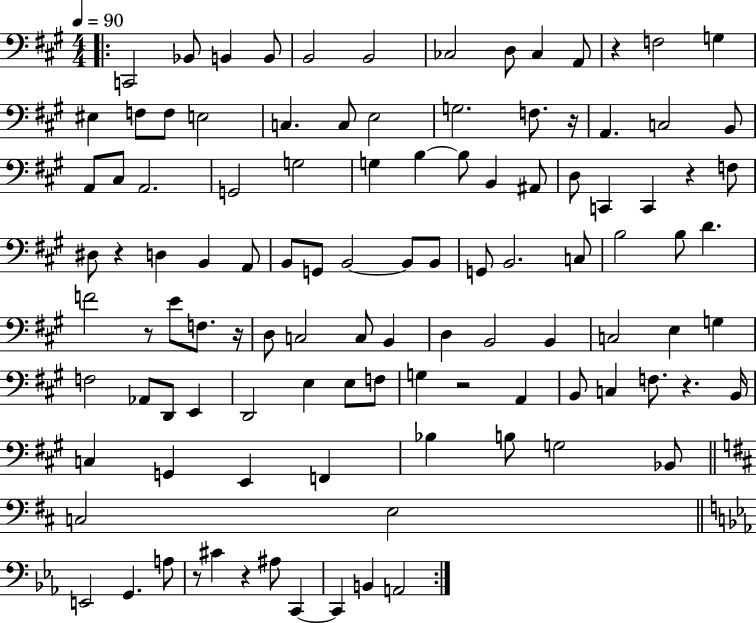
X:1
T:
M:4/4
L:1/8
Q:1/4=90
K:A clef=bass
|: =C,,4 _B,, =B,,2 =B,, | B,,4 B,,4 | _C,4 D, _C,2 A,, | z2 =F,4 =G,2 |
^E,2 =F, =F, =E,4 | =C,3 =C, E,4 | =G,6 =F,3/2 z/2 | A,,3 =C,4 B,, |
A,, C, A,,6 | =G,,4 =G,4 | =G,2 B,2- B, B,,2 ^A,, | D, =C,,2 =C,,2 z2 =F, |
^D, z2 =D,2 B,,2 A,, | B,, =G,, B,,4- B,, B,, | =G,, B,,6 =C, | B,4 B, D3 |
=F4 z E =F,3/2 z/2 | D, =C,4 =C, B,,2 | D,2 B,,4 B,,2 | =C,4 E,2 =G,2 |
=F,4 _A,, D,, E,,2 | D,,4 E,2 E, =F, | =G,2 z4 A,,2 | B,, =C,2 =F,3/2 z3 B,,/2 |
=C,2 =G,,2 E,,2 =F,,2 | _B,2 =B, =G,4 _B,, ||
K:D clef=bass
=C,4 E,4 ||
K:Cm clef=bass
=E,,4 G,,3 =A, | z ^C2 z2 ^A, =C,,2- | C,,2 =B,,2 =A,,4 :|